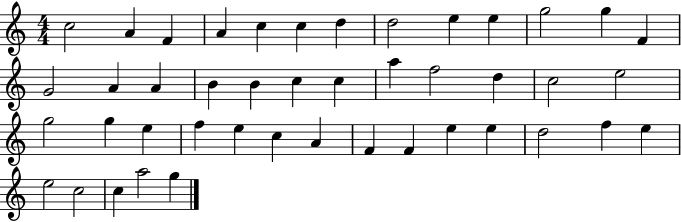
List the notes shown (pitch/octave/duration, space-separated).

C5/h A4/q F4/q A4/q C5/q C5/q D5/q D5/h E5/q E5/q G5/h G5/q F4/q G4/h A4/q A4/q B4/q B4/q C5/q C5/q A5/q F5/h D5/q C5/h E5/h G5/h G5/q E5/q F5/q E5/q C5/q A4/q F4/q F4/q E5/q E5/q D5/h F5/q E5/q E5/h C5/h C5/q A5/h G5/q